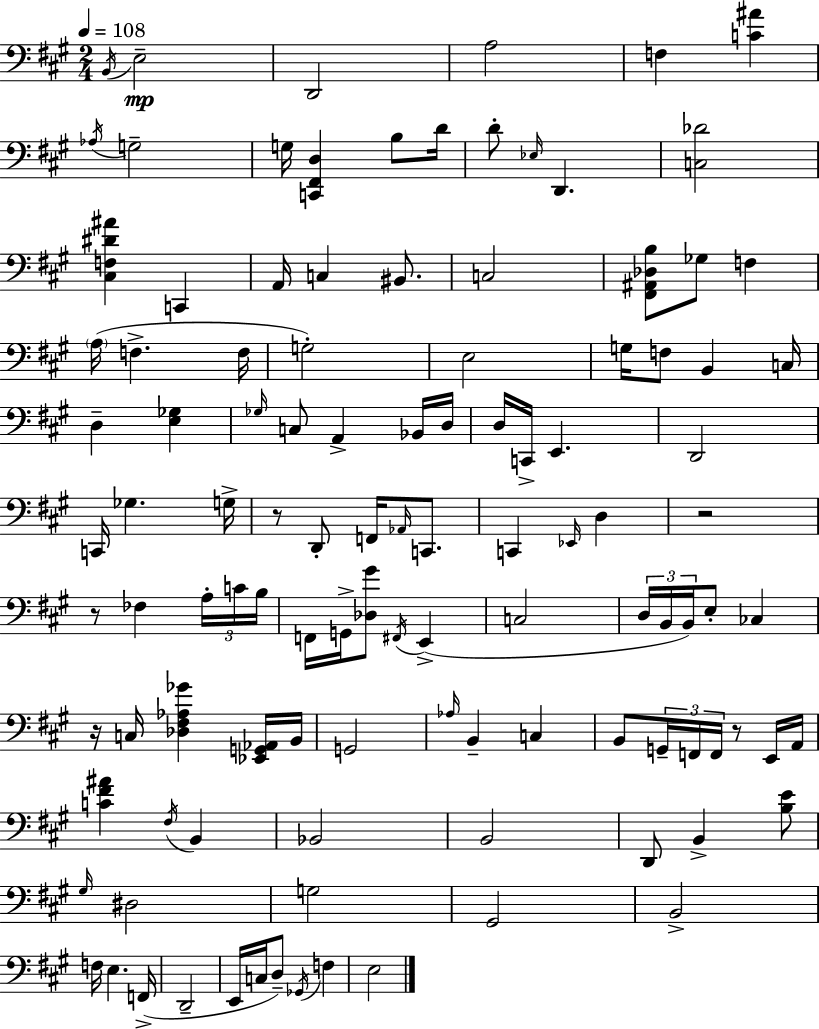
{
  \clef bass
  \numericTimeSignature
  \time 2/4
  \key a \major
  \tempo 4 = 108
  \acciaccatura { b,16 }\mp e2-- | d,2 | a2 | f4 <c' ais'>4 | \break \acciaccatura { aes16 } g2-- | g16 <c, fis, d>4 b8 d'16 | d'8-. \grace { ees16 } d,4. | <c des'>2 | \break <cis f dis' ais'>4 c,4 | a,16 c4 bis,8. | c2 | <fis, ais, des b>8 ges8 f4 | \break \parenthesize a16( f4.-> f16 | g2-.) | e2 | g16 f8 b,4 c16 | \break d4-- <e ges>4 | \grace { ges16 } c8 a,4-> bes,16 d16 | d16 c,16-> e,4. | d,2 | \break c,16 ges4. g16-> | r8 d,8-. f,16 \grace { aes,16 } c,8. | c,4 \grace { ees,16 } d4 | r2 | \break r8 fes4 \tuplet 3/2 { a16-. c'16 b16 } | f,16 g,16-> <des gis'>8 \acciaccatura { fis,16 } e,4->( | c2 | \tuplet 3/2 { d16 b,16 b,16) } e8-. ces4 | \break r16 c16 <des fis aes ges'>4 <ees, g, aes,>16 b,16 | g,2 | \grace { aes16 } b,4-- c4 | b,8 \tuplet 3/2 { g,16-- f,16 f,16 } r8 e,16 a,16 | \break <c' fis' ais'>4 \acciaccatura { fis16 } b,4 | bes,2 | b,2 | d,8 b,4-> <b e'>8 | \break \grace { gis16 } dis2 | g2 | gis,2 | b,2-> | \break f16 e4. f,16->( | d,2-- | e,16 c16 d8--) \acciaccatura { ges,16 } f4 | e2 | \break \bar "|."
}